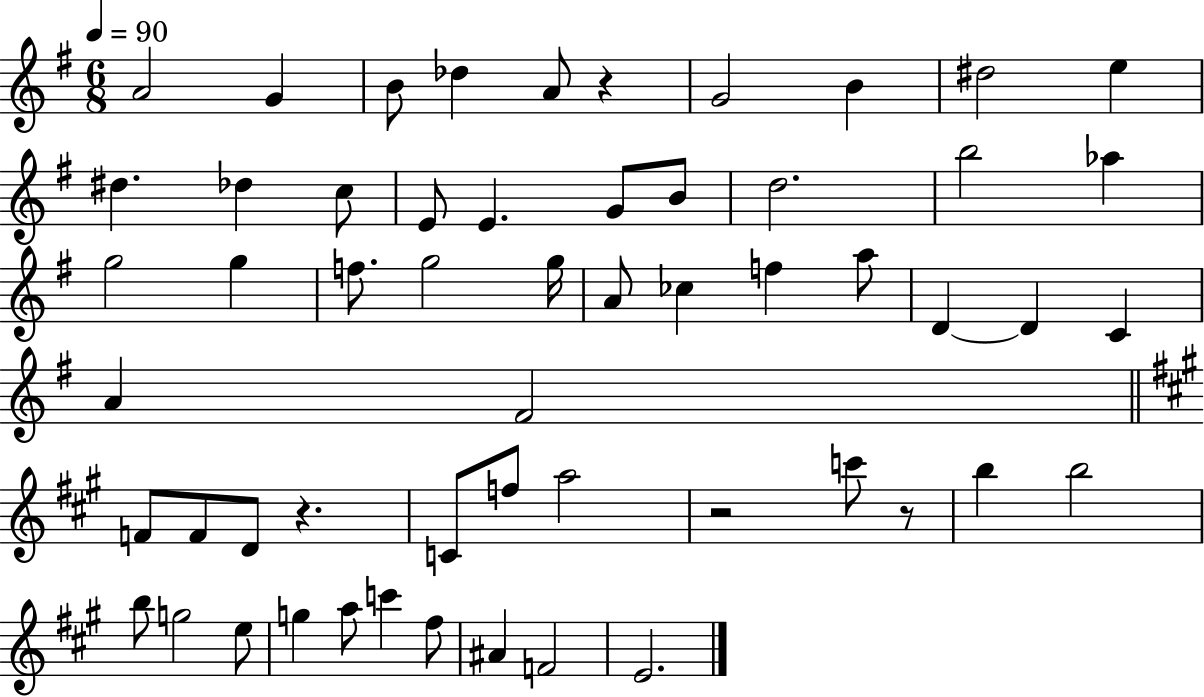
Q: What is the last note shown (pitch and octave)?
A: E4